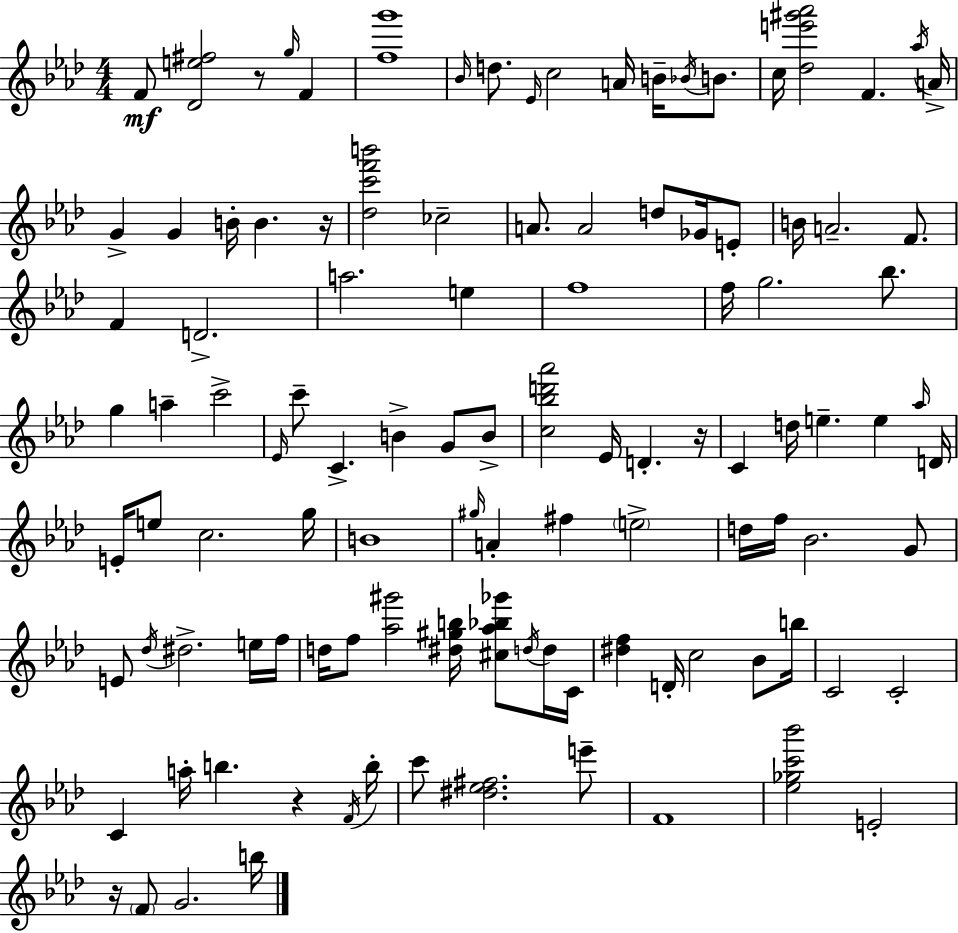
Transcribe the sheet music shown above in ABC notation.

X:1
T:
M:4/4
L:1/8
K:Ab
!mf!F [D=e^f]4 z {g/2} =F2 | [fg']8 | {B/2} =d3/2 {E/2} c4 =A/2 !tenuto!=B/2 {/_B/2} =B3/2 | c/2 [d=e'^g'a']4 F3 {/a/2} !accent!=A/2 |
!accent!G2 G2 .=B/2 =B3 z/2 | [dc'f'=b']4 !tenuto!_c4 | =A3/2 =A4 =d _G/2 .=E | =B/2 !tenuto!=A6 F3/2 |
F2 !accent!=D6 | =a6 =e2 | f8 | f/2 g6 b3/2 |
g2 !tenuto!=a2 !accent!c'4 | {E/2} !tenuto!c' !accent!C3 !accent!=B2 G !accent!=B | [cb=d'a']4 E/2 .=D3 z/2 | C2 =d/2 !tenuto!=e3 =e2 {a/2} =D/2 |
.=E/2 =e c6 g/2 | =B8 | {^g/2} .=A2 ^f2 !accent!=e4 | =d/2 f/2 B6 G |
=E {/d/2} !accent!^d6 =e/2 f/2 | =d/2 f [a^g']4 [^d^g=b]/2 [^ca_b_g'] {/=d/2} =d/2 =C/2 | [^df]2 .=D/2 c4 B =b/2 | C4 .C4 |
C2 .=a/2 =b3 z2 {/F/2} .=b/2 | c' [^de^f]6 !tenuto!=e' | F8 | [e_gc'b']4 .=E4 |
z/2 F G6 =b/2 |]